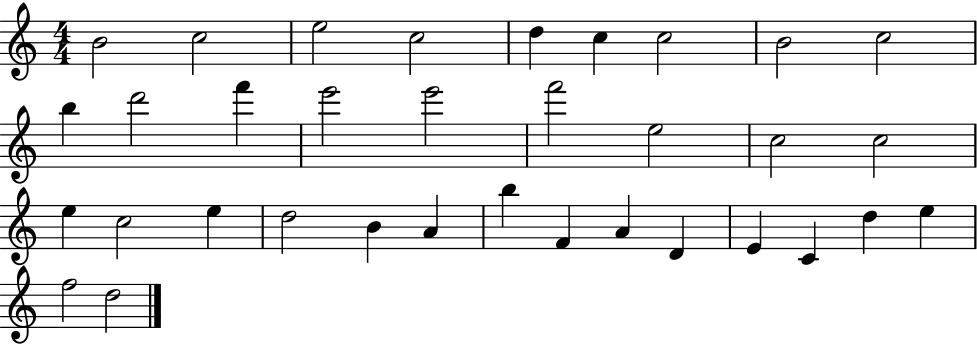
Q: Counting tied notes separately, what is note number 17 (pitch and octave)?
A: C5